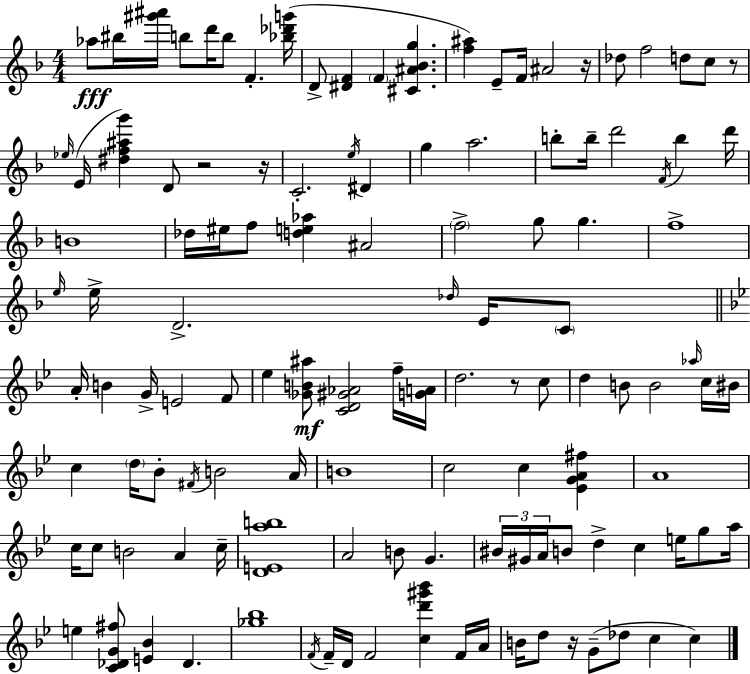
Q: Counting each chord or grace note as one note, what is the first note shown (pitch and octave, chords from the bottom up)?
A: Ab5